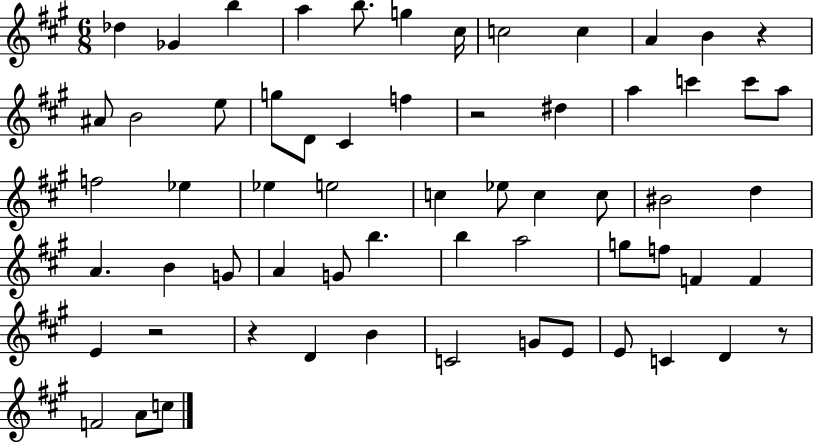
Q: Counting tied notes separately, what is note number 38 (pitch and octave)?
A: G4